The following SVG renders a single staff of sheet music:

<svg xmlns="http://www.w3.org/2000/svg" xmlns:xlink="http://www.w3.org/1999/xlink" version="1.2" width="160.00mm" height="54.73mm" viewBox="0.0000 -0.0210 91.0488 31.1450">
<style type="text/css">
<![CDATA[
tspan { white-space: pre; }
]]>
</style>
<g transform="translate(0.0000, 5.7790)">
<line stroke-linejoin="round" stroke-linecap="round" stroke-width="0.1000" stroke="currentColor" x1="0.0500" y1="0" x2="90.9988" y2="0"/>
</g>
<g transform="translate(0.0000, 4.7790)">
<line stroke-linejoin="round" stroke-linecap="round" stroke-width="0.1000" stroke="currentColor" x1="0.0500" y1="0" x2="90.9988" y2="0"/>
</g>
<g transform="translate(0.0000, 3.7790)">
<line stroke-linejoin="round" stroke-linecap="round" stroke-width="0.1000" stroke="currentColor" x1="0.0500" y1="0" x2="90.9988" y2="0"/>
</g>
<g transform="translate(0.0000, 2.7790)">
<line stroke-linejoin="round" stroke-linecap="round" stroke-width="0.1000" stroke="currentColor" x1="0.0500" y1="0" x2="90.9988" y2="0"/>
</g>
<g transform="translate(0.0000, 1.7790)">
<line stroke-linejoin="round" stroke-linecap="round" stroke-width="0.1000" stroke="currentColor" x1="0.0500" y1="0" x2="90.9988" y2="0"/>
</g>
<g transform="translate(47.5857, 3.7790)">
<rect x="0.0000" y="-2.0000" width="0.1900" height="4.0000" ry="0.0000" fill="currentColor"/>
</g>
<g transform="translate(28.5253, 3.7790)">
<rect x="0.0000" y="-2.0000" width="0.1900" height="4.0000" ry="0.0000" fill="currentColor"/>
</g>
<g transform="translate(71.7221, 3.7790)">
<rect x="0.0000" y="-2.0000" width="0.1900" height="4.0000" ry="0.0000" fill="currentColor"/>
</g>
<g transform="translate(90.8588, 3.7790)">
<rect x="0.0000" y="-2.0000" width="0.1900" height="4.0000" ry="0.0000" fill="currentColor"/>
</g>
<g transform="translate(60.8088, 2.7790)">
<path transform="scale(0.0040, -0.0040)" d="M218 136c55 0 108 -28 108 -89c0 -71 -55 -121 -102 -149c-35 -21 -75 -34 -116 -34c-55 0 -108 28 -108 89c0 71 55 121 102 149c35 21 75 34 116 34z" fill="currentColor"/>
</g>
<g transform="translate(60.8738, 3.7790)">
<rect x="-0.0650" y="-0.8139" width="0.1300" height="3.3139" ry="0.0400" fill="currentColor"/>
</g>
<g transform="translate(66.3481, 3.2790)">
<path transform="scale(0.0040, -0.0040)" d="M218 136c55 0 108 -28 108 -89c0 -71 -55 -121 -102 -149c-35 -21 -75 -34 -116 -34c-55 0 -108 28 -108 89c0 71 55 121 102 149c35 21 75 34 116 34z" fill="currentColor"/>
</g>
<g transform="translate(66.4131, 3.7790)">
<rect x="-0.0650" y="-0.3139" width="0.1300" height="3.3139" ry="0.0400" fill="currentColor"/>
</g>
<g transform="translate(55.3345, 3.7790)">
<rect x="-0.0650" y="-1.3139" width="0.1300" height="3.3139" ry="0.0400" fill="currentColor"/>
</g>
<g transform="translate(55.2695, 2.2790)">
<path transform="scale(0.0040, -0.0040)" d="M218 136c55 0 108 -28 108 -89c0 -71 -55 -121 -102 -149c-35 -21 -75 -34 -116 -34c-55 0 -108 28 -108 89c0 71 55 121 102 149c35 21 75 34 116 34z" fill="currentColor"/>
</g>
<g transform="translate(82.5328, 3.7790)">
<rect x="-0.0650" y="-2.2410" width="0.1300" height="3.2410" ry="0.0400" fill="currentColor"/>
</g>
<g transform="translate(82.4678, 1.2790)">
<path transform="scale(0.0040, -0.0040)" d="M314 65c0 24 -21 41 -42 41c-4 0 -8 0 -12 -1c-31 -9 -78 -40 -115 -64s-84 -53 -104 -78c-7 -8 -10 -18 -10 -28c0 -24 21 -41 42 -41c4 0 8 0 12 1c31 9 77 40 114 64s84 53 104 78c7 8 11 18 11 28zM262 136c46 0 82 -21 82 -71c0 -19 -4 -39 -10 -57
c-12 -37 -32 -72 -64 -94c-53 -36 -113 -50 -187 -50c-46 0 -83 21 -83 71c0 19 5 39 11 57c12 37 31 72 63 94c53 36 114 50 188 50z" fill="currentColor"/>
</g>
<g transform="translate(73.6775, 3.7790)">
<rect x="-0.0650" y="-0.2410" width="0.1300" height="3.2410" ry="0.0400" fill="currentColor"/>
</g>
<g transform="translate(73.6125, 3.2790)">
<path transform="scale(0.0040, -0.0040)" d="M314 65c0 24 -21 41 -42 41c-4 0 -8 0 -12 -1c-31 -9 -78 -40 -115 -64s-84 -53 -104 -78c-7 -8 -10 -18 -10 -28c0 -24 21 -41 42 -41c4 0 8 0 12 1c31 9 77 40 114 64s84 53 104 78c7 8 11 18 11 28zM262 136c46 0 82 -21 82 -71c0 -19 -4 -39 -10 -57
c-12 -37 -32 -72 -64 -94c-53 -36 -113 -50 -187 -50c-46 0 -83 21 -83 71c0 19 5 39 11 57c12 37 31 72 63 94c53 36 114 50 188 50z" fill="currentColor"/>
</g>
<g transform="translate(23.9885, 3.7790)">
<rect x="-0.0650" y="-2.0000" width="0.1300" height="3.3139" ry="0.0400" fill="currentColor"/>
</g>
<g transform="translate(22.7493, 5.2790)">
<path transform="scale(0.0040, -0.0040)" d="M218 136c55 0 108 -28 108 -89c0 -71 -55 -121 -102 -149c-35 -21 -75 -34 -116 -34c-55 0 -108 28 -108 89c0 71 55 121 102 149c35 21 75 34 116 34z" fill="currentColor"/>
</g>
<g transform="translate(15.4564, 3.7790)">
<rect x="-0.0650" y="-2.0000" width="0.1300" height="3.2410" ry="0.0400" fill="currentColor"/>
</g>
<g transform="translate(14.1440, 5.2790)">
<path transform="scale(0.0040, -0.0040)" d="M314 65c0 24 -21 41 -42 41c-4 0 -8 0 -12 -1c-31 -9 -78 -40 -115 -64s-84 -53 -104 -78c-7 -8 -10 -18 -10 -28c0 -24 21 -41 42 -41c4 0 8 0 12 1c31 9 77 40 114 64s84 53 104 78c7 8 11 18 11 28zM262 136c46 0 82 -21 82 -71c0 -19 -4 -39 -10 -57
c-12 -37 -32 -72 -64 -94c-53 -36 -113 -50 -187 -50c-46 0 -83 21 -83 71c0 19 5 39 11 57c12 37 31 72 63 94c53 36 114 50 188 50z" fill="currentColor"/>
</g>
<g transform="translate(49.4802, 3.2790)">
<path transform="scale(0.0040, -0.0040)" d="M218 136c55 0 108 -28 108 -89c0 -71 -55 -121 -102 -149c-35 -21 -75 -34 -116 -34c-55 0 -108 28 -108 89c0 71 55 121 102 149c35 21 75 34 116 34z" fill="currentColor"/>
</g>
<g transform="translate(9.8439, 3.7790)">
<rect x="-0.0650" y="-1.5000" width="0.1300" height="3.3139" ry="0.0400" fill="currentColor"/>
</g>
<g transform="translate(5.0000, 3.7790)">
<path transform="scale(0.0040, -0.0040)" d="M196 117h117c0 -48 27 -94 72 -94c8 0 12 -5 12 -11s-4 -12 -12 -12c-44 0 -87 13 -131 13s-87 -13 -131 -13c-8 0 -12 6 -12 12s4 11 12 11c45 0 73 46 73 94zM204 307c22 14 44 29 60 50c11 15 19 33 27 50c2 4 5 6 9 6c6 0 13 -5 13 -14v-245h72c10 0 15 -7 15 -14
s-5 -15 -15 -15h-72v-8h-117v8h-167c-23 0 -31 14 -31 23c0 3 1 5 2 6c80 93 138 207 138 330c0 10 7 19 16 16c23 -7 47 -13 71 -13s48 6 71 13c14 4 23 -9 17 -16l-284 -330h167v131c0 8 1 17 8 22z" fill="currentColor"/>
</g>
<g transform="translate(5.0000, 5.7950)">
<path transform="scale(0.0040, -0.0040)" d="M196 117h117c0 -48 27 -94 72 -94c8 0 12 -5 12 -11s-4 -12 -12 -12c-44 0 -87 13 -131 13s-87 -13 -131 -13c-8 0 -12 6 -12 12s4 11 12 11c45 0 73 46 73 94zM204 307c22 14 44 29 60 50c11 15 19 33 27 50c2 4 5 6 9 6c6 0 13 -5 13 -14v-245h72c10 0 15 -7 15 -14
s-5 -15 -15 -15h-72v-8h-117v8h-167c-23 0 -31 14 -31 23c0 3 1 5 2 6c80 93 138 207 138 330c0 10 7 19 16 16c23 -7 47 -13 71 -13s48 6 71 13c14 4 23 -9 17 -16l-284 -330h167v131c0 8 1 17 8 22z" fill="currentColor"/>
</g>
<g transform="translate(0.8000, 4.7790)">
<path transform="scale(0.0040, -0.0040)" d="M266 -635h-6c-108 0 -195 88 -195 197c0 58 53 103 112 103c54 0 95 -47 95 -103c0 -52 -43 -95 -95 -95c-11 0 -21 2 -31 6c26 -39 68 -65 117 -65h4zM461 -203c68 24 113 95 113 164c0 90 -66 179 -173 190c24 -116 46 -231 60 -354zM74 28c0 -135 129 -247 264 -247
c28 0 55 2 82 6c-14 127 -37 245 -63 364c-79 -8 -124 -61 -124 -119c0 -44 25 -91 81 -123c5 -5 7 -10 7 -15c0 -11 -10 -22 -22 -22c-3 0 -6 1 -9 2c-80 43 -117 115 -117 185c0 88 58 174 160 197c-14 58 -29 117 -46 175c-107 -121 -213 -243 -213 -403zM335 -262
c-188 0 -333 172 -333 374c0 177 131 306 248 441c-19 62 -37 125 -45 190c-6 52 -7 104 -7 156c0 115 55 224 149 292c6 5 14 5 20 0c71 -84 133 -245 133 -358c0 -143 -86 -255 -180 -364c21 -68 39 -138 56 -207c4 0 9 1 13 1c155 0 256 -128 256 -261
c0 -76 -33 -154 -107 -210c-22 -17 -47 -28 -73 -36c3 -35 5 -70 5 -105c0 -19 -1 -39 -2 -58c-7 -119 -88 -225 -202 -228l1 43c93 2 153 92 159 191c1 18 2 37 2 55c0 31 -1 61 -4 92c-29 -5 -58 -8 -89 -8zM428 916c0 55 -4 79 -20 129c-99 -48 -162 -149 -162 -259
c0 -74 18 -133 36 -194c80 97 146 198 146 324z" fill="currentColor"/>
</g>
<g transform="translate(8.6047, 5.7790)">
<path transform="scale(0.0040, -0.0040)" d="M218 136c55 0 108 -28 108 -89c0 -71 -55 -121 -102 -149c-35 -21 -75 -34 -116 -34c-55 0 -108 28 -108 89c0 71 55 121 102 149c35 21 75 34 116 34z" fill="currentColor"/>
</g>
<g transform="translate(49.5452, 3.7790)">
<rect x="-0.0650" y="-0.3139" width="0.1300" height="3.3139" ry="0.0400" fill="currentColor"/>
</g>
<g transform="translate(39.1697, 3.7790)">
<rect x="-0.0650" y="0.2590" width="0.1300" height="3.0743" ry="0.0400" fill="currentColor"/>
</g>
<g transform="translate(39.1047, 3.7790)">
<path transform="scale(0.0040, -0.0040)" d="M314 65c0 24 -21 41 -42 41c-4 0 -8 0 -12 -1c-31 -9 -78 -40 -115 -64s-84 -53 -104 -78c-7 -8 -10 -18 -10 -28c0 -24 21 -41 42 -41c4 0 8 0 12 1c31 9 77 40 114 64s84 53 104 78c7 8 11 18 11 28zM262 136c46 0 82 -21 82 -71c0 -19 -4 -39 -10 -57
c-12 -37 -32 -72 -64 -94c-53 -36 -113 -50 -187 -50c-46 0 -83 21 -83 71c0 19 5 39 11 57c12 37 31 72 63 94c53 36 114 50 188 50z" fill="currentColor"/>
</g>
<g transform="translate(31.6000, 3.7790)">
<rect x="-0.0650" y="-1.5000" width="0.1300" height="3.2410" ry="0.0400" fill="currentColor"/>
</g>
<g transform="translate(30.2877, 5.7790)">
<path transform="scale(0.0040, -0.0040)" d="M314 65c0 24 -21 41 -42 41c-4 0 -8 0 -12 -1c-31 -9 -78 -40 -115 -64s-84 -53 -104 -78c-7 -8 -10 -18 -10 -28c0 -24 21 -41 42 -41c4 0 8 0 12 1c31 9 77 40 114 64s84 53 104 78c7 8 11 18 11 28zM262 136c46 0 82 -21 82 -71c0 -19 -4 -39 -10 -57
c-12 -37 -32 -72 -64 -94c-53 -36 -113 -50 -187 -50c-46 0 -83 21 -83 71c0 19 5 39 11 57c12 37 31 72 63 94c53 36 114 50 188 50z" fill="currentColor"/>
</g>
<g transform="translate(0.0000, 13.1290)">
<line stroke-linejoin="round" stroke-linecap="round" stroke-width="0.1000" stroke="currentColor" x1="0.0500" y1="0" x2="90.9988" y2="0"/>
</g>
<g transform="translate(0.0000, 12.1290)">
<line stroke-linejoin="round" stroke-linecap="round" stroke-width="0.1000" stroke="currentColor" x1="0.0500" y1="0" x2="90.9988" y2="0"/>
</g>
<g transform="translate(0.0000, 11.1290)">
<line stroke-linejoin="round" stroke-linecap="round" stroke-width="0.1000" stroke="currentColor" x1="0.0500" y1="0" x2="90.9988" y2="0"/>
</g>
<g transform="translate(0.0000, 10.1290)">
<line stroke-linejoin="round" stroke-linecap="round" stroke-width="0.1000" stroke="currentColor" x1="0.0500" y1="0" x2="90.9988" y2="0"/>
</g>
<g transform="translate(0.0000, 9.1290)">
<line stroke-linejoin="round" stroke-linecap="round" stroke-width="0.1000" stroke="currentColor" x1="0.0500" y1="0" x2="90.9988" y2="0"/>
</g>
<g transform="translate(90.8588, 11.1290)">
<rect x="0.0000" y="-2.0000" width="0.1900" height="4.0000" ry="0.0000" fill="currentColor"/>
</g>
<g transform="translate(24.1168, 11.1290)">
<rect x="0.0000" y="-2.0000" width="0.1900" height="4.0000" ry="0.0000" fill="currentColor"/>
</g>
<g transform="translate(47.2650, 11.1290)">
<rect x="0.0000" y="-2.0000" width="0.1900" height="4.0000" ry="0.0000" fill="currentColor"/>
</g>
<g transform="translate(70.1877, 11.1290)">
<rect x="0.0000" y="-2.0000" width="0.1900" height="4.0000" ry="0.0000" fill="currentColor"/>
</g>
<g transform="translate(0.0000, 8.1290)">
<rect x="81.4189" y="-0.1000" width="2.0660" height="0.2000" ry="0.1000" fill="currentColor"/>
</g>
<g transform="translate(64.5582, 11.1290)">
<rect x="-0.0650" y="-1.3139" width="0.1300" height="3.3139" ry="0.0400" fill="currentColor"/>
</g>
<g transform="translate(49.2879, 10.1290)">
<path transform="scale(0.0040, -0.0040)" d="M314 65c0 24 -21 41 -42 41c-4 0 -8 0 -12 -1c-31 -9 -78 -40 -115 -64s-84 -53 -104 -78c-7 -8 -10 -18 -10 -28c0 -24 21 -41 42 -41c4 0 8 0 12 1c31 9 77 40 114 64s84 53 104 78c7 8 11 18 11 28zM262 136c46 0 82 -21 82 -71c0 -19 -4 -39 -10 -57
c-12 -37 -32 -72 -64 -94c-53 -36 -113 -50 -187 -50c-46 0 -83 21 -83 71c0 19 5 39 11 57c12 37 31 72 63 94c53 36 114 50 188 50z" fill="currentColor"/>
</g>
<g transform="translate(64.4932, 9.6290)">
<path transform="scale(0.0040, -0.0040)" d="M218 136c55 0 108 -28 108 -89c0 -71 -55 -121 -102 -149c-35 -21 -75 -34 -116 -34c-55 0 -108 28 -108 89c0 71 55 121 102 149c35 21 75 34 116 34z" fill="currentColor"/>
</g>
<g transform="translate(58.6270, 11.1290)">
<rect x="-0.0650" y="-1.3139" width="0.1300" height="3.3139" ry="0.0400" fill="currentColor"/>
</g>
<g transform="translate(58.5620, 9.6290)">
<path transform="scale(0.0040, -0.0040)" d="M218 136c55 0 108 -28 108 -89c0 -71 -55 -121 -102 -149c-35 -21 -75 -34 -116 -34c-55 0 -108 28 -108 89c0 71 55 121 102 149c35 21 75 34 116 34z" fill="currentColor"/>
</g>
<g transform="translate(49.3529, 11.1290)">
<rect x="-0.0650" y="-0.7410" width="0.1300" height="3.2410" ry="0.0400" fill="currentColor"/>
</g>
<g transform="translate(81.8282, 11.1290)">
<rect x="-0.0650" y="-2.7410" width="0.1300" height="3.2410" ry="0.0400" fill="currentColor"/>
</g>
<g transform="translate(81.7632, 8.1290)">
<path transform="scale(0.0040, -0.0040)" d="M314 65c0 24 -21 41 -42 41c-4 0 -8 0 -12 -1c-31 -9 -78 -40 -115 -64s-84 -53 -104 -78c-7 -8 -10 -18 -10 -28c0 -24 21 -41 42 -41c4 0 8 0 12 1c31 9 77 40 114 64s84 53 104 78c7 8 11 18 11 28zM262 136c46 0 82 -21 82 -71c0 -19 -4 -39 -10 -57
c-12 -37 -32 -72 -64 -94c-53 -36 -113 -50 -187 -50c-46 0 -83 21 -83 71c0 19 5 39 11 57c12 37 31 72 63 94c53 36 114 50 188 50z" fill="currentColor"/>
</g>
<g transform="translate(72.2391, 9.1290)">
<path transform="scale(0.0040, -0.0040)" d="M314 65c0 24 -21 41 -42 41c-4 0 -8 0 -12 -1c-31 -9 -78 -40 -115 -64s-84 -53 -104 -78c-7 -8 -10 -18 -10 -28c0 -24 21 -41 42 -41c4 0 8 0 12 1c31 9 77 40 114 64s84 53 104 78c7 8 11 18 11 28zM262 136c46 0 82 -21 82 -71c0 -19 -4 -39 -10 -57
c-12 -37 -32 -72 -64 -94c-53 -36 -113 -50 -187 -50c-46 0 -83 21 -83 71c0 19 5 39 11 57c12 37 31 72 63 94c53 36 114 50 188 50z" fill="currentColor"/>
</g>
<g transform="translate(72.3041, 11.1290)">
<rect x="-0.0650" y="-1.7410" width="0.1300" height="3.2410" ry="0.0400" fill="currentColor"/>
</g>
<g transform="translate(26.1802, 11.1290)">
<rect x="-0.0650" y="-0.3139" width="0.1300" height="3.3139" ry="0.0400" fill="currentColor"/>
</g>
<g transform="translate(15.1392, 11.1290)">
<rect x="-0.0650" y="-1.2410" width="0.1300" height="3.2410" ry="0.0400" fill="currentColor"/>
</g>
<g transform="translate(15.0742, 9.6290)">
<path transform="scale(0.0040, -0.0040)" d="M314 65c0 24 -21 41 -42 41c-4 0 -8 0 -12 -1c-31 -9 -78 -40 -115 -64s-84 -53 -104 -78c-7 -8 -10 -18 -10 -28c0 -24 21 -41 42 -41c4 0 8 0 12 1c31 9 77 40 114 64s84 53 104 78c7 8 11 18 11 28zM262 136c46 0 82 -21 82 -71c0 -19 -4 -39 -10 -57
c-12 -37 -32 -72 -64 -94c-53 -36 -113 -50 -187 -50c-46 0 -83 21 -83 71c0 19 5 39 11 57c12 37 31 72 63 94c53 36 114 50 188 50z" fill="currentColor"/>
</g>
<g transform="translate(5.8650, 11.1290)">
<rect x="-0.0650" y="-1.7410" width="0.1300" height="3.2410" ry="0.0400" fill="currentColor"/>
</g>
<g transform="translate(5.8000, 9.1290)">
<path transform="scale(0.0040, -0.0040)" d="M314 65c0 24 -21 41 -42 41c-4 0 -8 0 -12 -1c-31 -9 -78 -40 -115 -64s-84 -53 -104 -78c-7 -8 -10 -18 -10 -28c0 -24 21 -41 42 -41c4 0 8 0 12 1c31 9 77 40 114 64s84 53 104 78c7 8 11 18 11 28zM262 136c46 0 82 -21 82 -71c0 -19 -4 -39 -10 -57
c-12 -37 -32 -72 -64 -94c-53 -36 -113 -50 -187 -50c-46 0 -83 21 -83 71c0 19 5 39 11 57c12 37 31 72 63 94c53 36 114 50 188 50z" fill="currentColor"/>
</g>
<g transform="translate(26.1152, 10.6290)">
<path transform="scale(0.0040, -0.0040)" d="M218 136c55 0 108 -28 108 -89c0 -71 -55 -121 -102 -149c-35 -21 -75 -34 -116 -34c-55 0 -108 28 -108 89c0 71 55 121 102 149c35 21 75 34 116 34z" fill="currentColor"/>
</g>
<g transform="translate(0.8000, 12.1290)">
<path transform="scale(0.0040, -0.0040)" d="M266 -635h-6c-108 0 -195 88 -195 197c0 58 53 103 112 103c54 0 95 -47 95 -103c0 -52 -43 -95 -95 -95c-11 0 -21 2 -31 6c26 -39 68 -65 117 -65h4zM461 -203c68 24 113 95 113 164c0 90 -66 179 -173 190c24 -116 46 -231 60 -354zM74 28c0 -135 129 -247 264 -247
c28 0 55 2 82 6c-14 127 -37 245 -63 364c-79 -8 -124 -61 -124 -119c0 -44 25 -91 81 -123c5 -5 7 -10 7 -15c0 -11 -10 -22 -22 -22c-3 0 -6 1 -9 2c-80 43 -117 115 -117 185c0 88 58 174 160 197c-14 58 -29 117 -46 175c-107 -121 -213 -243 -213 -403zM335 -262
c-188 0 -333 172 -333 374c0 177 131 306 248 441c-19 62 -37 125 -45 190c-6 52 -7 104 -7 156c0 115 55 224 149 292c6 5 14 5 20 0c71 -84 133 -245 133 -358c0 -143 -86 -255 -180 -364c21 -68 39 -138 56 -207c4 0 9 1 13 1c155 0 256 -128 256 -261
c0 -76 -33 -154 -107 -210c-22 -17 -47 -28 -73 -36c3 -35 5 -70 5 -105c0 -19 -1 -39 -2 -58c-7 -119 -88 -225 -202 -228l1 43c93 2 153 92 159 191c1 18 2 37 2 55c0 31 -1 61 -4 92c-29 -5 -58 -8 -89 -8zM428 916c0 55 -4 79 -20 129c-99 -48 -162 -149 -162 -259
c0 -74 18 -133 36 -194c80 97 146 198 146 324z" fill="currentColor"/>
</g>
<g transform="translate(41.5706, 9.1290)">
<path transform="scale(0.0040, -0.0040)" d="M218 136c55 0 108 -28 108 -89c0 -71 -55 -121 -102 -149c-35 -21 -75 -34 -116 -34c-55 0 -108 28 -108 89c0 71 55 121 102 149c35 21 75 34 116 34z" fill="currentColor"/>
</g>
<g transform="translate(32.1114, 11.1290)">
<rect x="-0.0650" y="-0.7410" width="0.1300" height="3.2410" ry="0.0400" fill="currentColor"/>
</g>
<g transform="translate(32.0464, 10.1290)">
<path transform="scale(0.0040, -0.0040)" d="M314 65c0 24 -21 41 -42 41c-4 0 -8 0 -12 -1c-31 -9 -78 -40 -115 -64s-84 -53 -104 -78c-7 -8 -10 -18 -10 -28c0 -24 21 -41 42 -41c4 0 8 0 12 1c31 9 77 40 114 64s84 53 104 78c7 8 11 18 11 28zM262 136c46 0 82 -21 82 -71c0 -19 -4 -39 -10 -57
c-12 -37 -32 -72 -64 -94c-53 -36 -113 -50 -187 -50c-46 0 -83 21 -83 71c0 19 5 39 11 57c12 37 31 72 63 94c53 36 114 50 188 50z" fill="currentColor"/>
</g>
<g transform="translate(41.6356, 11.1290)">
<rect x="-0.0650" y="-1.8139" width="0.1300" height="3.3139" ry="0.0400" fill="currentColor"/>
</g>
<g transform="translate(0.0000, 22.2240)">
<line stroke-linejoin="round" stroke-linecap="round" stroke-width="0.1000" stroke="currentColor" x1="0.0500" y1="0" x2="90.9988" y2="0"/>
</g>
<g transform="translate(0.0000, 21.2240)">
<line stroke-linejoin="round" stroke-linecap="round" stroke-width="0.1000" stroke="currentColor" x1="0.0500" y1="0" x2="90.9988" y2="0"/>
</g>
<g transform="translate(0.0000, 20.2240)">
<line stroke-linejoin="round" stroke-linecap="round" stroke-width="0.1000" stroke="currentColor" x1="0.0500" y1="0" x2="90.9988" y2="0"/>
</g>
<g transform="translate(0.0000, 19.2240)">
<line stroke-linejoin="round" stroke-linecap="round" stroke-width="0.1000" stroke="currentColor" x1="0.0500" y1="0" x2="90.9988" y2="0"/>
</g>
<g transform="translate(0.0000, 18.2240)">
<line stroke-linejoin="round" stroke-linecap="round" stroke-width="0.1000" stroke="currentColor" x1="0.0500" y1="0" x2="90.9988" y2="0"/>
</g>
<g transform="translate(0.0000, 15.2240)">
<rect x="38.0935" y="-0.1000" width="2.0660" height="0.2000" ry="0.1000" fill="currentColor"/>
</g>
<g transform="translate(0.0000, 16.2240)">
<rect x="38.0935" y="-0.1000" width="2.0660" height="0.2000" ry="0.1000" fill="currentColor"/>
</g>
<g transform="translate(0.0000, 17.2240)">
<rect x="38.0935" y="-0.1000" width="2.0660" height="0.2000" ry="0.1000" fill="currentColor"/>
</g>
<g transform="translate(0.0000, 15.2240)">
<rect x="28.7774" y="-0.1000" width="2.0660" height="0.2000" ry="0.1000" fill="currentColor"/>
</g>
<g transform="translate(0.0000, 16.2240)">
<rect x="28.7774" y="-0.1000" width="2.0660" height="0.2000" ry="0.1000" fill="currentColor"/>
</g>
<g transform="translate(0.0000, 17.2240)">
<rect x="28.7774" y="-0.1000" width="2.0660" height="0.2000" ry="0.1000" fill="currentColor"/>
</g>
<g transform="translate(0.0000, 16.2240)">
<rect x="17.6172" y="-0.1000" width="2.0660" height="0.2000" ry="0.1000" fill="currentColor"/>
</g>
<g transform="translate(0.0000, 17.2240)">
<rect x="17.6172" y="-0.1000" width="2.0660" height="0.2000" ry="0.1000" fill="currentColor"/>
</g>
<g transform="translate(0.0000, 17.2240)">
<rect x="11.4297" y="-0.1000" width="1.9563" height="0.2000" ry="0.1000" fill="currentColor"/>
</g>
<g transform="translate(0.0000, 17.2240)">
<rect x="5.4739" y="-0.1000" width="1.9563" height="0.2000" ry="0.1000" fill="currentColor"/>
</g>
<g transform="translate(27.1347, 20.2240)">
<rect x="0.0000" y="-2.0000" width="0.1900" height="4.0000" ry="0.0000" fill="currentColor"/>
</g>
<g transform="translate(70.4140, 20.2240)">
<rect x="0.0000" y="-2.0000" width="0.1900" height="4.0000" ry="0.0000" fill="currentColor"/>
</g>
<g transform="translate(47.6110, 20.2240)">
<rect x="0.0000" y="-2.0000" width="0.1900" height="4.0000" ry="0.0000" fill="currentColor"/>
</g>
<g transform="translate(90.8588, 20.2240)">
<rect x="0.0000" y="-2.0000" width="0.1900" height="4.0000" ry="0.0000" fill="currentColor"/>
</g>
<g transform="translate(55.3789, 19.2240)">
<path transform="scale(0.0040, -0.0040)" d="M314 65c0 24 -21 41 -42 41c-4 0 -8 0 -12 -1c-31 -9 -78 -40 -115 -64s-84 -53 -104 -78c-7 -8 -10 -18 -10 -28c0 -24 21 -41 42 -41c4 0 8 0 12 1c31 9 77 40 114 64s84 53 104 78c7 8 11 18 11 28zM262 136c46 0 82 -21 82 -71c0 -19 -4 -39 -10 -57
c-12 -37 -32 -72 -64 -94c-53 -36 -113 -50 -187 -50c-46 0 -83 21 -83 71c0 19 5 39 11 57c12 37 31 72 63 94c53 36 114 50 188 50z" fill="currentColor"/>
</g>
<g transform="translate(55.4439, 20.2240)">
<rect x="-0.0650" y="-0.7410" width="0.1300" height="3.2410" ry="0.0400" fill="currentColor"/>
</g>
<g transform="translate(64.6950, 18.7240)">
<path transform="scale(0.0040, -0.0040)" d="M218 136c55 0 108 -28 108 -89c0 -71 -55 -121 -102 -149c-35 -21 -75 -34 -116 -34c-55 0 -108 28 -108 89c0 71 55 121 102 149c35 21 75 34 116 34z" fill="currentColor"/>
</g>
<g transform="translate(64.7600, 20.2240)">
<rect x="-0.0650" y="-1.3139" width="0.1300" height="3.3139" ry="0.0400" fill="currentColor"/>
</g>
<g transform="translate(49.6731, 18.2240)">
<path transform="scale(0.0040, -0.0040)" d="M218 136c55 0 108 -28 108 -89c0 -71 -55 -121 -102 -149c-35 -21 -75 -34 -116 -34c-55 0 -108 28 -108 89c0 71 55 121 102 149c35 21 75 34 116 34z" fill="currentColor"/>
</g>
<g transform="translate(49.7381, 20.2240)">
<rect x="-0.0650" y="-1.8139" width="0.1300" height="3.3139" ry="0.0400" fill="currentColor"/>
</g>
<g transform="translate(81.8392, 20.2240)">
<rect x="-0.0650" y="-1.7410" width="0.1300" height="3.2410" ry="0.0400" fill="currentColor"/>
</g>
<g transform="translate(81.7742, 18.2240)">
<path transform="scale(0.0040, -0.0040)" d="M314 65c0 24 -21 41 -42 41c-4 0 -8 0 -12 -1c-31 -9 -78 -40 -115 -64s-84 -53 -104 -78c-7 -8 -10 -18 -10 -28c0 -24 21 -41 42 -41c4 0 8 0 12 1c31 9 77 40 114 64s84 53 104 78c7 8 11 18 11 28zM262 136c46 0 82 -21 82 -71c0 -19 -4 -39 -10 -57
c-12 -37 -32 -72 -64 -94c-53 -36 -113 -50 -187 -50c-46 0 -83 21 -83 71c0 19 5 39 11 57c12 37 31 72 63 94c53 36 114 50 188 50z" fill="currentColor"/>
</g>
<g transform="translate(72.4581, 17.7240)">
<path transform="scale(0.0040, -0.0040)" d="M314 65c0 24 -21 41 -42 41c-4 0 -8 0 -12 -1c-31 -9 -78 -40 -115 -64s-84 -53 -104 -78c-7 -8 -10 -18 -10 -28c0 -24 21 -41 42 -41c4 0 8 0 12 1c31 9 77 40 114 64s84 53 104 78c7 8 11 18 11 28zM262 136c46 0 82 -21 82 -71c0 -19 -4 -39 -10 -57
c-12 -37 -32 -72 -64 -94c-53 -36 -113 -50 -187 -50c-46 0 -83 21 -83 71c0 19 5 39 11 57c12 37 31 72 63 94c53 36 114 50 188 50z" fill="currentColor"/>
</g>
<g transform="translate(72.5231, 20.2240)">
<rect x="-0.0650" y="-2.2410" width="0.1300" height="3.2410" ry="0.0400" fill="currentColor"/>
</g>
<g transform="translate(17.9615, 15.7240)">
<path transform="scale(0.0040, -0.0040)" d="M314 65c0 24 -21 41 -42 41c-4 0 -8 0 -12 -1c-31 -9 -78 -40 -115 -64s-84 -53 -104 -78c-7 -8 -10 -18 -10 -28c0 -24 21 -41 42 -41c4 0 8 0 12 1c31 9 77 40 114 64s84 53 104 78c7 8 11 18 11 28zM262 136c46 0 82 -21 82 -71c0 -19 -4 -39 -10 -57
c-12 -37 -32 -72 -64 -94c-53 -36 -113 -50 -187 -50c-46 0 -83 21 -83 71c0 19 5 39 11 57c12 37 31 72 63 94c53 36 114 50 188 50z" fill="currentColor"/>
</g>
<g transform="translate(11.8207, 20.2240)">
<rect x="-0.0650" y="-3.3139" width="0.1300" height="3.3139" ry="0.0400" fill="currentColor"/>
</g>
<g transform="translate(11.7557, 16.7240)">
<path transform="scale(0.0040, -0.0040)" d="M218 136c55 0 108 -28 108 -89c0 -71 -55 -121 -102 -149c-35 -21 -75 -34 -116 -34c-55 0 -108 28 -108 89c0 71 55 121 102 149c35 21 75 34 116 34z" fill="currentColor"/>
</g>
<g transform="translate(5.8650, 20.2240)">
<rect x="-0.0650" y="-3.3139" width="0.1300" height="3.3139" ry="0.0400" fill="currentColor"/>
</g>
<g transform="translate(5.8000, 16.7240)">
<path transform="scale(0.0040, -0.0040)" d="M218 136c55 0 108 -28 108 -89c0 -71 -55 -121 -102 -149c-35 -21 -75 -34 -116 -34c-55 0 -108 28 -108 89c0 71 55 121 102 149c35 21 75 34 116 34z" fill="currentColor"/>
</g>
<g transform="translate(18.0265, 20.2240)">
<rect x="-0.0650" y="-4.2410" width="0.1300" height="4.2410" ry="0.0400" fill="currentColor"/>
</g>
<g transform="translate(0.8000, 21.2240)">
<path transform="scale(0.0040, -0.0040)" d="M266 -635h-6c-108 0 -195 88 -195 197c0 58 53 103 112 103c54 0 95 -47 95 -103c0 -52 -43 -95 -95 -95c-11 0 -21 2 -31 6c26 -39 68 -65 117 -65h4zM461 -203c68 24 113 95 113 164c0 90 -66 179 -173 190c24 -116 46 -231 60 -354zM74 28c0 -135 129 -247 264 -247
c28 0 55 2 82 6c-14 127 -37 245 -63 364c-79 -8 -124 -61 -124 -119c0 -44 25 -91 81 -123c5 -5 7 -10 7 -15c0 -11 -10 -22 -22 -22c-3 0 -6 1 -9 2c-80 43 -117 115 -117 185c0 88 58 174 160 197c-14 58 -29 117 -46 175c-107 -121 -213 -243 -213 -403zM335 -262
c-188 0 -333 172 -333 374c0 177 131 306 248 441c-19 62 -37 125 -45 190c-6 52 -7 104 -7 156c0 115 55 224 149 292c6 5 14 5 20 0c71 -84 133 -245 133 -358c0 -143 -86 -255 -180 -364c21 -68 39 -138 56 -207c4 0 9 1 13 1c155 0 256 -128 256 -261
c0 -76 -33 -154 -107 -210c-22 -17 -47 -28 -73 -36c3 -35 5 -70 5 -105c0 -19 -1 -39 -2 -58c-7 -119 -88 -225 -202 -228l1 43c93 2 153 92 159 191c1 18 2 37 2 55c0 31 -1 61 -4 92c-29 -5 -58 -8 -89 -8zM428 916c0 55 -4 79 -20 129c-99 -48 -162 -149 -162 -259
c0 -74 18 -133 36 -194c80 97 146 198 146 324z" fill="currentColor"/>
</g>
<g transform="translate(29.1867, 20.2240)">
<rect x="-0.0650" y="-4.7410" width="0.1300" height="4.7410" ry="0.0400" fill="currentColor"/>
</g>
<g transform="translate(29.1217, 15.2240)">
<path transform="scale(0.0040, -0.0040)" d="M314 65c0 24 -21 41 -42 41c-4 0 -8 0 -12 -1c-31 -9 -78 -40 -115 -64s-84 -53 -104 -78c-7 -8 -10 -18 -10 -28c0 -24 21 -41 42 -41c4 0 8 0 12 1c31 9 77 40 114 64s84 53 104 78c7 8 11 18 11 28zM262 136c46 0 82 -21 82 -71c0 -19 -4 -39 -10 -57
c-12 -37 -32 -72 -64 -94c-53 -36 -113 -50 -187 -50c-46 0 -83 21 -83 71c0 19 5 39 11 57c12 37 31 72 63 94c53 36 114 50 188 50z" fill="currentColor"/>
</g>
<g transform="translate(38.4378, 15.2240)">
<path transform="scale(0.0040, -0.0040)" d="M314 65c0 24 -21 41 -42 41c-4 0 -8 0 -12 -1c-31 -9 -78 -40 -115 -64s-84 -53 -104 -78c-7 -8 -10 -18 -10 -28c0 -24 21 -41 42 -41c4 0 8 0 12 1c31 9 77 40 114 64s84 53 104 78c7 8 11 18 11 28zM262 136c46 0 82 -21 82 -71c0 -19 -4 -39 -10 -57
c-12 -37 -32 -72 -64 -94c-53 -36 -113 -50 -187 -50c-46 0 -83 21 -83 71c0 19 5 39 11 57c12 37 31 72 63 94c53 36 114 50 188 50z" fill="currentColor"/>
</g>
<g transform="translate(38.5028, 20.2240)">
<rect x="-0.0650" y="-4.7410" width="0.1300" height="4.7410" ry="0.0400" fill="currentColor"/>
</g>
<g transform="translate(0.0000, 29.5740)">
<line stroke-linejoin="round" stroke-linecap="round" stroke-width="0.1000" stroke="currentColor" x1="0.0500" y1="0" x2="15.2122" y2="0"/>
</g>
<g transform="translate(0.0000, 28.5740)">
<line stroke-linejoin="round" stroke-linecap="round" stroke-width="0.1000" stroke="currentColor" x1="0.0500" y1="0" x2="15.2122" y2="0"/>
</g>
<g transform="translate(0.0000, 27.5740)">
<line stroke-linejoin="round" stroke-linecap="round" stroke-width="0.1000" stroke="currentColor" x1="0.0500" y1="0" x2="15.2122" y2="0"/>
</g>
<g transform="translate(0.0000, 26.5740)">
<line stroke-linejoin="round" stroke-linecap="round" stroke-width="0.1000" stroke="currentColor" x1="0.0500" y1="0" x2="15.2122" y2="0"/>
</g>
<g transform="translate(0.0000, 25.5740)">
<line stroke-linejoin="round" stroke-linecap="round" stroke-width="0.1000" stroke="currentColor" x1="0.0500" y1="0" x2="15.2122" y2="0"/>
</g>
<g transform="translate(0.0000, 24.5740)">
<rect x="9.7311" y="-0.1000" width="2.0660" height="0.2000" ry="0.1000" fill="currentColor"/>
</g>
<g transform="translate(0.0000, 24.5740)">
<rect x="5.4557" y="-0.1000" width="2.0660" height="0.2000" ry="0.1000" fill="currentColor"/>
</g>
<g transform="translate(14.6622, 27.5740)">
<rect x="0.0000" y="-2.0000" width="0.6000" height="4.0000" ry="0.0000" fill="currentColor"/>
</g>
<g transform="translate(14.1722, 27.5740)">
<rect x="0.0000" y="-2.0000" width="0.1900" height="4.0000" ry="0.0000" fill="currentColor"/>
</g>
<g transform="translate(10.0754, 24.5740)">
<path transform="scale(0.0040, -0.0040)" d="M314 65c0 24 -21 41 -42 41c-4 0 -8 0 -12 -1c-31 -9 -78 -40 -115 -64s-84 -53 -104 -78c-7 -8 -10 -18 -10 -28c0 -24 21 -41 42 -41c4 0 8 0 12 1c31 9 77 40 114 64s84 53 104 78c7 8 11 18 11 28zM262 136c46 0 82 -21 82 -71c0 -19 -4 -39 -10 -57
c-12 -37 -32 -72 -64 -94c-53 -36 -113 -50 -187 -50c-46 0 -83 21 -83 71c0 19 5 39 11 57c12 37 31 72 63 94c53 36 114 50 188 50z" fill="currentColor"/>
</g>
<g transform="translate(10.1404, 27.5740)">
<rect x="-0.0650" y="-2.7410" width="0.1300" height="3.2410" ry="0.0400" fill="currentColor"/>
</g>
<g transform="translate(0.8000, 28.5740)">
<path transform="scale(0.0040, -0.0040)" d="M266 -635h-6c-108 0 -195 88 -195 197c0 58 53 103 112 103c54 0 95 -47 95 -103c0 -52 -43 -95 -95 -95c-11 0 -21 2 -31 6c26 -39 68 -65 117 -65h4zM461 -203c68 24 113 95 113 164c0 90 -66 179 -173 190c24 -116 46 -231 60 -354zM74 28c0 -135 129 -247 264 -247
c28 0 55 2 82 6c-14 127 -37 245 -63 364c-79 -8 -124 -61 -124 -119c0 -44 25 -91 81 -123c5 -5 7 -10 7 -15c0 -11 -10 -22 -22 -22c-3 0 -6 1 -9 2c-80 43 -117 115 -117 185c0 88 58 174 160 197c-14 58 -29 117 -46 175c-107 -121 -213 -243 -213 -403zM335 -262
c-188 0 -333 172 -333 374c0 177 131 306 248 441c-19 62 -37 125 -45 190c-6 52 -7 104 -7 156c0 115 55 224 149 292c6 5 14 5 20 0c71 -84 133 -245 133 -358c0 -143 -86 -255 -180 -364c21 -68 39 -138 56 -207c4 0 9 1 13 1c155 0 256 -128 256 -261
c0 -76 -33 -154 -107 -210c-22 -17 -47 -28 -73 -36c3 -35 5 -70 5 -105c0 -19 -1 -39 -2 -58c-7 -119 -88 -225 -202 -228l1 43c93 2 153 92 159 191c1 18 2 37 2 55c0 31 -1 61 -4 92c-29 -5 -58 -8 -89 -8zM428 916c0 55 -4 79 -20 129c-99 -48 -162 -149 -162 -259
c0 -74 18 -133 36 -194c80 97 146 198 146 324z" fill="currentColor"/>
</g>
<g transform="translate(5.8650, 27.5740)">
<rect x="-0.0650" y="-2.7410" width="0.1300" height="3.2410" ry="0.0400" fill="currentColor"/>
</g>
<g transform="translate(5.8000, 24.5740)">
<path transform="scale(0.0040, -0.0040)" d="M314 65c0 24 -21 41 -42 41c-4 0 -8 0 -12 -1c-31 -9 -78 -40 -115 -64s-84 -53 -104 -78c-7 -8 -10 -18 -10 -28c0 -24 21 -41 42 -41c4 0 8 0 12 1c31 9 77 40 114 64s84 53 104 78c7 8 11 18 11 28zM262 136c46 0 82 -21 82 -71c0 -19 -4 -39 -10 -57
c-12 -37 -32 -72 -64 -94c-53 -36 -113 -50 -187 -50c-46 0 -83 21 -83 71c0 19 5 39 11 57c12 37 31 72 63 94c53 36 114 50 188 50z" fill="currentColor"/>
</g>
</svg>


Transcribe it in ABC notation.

X:1
T:
M:4/4
L:1/8
K:C
E2 F4 F2 | E4 B4 | c2 e2 d2 c2 | c4 g4 |
f4 e4 | c2 d4 f2 | d4 e2 e2 | f4 a4 |
b2 b2 d'4 | e'4 e'4 | f2 d4 e2 | g4 f4 |
a4 a4 |]